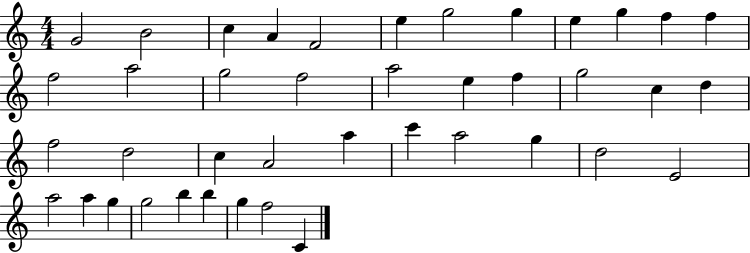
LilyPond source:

{
  \clef treble
  \numericTimeSignature
  \time 4/4
  \key c \major
  g'2 b'2 | c''4 a'4 f'2 | e''4 g''2 g''4 | e''4 g''4 f''4 f''4 | \break f''2 a''2 | g''2 f''2 | a''2 e''4 f''4 | g''2 c''4 d''4 | \break f''2 d''2 | c''4 a'2 a''4 | c'''4 a''2 g''4 | d''2 e'2 | \break a''2 a''4 g''4 | g''2 b''4 b''4 | g''4 f''2 c'4 | \bar "|."
}